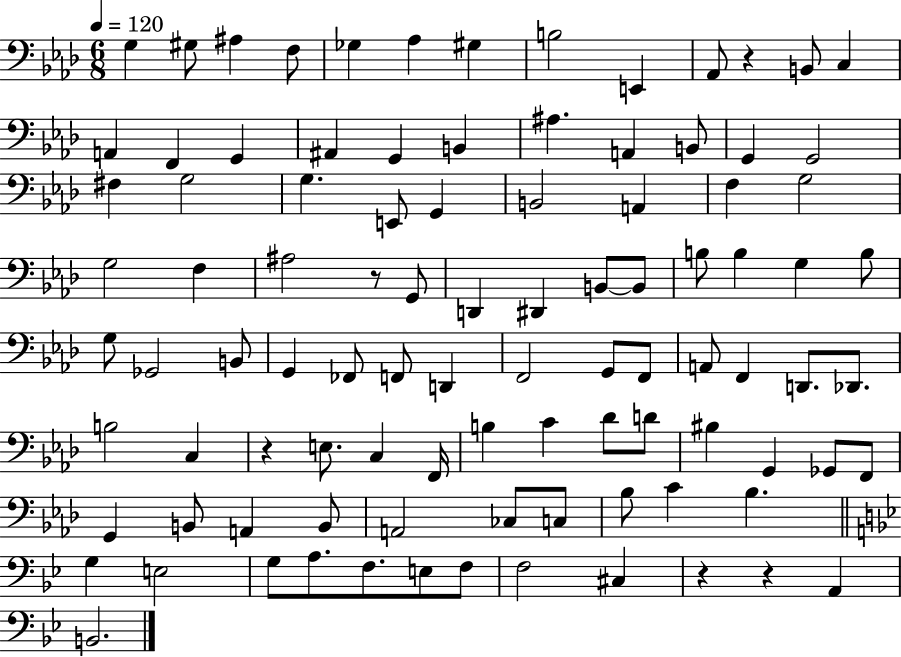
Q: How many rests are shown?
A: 5